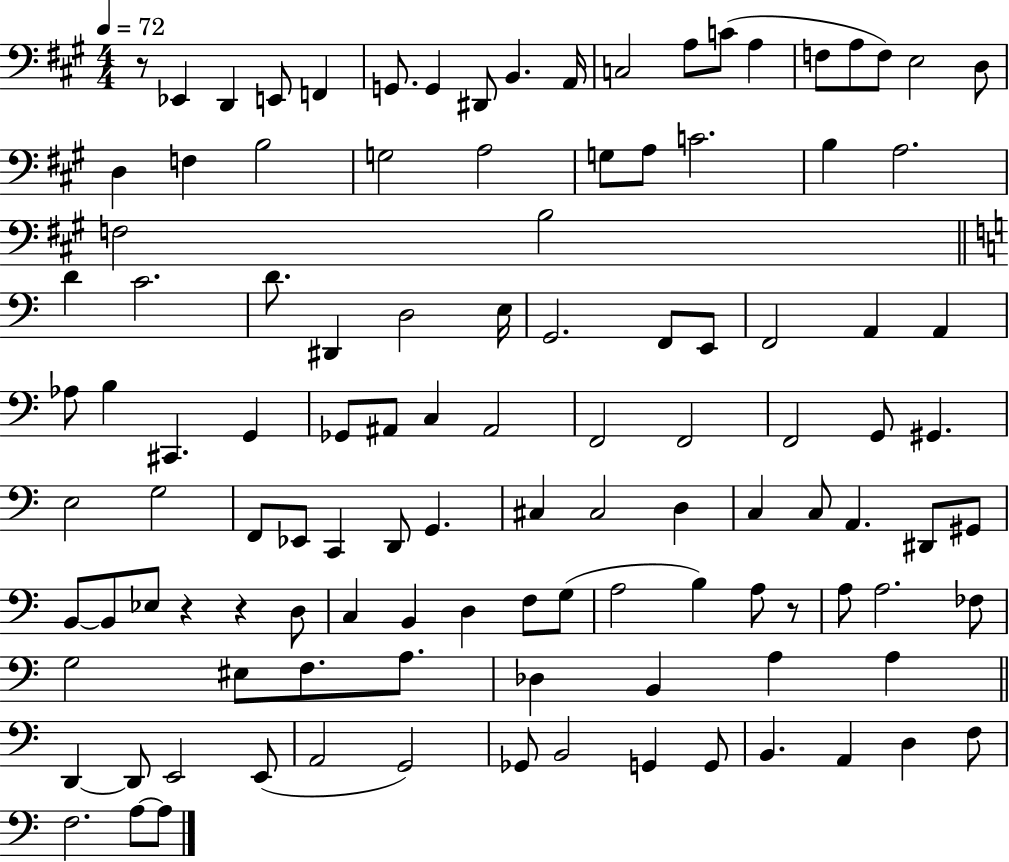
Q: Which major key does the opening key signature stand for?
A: A major